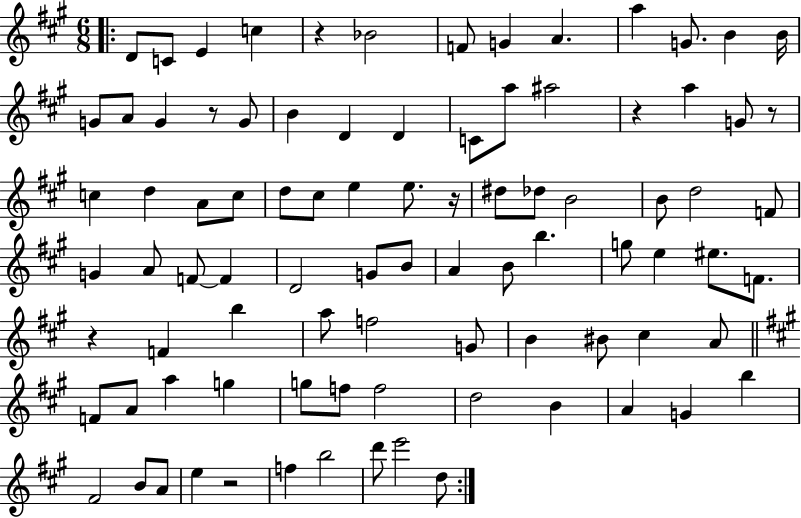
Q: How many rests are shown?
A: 7